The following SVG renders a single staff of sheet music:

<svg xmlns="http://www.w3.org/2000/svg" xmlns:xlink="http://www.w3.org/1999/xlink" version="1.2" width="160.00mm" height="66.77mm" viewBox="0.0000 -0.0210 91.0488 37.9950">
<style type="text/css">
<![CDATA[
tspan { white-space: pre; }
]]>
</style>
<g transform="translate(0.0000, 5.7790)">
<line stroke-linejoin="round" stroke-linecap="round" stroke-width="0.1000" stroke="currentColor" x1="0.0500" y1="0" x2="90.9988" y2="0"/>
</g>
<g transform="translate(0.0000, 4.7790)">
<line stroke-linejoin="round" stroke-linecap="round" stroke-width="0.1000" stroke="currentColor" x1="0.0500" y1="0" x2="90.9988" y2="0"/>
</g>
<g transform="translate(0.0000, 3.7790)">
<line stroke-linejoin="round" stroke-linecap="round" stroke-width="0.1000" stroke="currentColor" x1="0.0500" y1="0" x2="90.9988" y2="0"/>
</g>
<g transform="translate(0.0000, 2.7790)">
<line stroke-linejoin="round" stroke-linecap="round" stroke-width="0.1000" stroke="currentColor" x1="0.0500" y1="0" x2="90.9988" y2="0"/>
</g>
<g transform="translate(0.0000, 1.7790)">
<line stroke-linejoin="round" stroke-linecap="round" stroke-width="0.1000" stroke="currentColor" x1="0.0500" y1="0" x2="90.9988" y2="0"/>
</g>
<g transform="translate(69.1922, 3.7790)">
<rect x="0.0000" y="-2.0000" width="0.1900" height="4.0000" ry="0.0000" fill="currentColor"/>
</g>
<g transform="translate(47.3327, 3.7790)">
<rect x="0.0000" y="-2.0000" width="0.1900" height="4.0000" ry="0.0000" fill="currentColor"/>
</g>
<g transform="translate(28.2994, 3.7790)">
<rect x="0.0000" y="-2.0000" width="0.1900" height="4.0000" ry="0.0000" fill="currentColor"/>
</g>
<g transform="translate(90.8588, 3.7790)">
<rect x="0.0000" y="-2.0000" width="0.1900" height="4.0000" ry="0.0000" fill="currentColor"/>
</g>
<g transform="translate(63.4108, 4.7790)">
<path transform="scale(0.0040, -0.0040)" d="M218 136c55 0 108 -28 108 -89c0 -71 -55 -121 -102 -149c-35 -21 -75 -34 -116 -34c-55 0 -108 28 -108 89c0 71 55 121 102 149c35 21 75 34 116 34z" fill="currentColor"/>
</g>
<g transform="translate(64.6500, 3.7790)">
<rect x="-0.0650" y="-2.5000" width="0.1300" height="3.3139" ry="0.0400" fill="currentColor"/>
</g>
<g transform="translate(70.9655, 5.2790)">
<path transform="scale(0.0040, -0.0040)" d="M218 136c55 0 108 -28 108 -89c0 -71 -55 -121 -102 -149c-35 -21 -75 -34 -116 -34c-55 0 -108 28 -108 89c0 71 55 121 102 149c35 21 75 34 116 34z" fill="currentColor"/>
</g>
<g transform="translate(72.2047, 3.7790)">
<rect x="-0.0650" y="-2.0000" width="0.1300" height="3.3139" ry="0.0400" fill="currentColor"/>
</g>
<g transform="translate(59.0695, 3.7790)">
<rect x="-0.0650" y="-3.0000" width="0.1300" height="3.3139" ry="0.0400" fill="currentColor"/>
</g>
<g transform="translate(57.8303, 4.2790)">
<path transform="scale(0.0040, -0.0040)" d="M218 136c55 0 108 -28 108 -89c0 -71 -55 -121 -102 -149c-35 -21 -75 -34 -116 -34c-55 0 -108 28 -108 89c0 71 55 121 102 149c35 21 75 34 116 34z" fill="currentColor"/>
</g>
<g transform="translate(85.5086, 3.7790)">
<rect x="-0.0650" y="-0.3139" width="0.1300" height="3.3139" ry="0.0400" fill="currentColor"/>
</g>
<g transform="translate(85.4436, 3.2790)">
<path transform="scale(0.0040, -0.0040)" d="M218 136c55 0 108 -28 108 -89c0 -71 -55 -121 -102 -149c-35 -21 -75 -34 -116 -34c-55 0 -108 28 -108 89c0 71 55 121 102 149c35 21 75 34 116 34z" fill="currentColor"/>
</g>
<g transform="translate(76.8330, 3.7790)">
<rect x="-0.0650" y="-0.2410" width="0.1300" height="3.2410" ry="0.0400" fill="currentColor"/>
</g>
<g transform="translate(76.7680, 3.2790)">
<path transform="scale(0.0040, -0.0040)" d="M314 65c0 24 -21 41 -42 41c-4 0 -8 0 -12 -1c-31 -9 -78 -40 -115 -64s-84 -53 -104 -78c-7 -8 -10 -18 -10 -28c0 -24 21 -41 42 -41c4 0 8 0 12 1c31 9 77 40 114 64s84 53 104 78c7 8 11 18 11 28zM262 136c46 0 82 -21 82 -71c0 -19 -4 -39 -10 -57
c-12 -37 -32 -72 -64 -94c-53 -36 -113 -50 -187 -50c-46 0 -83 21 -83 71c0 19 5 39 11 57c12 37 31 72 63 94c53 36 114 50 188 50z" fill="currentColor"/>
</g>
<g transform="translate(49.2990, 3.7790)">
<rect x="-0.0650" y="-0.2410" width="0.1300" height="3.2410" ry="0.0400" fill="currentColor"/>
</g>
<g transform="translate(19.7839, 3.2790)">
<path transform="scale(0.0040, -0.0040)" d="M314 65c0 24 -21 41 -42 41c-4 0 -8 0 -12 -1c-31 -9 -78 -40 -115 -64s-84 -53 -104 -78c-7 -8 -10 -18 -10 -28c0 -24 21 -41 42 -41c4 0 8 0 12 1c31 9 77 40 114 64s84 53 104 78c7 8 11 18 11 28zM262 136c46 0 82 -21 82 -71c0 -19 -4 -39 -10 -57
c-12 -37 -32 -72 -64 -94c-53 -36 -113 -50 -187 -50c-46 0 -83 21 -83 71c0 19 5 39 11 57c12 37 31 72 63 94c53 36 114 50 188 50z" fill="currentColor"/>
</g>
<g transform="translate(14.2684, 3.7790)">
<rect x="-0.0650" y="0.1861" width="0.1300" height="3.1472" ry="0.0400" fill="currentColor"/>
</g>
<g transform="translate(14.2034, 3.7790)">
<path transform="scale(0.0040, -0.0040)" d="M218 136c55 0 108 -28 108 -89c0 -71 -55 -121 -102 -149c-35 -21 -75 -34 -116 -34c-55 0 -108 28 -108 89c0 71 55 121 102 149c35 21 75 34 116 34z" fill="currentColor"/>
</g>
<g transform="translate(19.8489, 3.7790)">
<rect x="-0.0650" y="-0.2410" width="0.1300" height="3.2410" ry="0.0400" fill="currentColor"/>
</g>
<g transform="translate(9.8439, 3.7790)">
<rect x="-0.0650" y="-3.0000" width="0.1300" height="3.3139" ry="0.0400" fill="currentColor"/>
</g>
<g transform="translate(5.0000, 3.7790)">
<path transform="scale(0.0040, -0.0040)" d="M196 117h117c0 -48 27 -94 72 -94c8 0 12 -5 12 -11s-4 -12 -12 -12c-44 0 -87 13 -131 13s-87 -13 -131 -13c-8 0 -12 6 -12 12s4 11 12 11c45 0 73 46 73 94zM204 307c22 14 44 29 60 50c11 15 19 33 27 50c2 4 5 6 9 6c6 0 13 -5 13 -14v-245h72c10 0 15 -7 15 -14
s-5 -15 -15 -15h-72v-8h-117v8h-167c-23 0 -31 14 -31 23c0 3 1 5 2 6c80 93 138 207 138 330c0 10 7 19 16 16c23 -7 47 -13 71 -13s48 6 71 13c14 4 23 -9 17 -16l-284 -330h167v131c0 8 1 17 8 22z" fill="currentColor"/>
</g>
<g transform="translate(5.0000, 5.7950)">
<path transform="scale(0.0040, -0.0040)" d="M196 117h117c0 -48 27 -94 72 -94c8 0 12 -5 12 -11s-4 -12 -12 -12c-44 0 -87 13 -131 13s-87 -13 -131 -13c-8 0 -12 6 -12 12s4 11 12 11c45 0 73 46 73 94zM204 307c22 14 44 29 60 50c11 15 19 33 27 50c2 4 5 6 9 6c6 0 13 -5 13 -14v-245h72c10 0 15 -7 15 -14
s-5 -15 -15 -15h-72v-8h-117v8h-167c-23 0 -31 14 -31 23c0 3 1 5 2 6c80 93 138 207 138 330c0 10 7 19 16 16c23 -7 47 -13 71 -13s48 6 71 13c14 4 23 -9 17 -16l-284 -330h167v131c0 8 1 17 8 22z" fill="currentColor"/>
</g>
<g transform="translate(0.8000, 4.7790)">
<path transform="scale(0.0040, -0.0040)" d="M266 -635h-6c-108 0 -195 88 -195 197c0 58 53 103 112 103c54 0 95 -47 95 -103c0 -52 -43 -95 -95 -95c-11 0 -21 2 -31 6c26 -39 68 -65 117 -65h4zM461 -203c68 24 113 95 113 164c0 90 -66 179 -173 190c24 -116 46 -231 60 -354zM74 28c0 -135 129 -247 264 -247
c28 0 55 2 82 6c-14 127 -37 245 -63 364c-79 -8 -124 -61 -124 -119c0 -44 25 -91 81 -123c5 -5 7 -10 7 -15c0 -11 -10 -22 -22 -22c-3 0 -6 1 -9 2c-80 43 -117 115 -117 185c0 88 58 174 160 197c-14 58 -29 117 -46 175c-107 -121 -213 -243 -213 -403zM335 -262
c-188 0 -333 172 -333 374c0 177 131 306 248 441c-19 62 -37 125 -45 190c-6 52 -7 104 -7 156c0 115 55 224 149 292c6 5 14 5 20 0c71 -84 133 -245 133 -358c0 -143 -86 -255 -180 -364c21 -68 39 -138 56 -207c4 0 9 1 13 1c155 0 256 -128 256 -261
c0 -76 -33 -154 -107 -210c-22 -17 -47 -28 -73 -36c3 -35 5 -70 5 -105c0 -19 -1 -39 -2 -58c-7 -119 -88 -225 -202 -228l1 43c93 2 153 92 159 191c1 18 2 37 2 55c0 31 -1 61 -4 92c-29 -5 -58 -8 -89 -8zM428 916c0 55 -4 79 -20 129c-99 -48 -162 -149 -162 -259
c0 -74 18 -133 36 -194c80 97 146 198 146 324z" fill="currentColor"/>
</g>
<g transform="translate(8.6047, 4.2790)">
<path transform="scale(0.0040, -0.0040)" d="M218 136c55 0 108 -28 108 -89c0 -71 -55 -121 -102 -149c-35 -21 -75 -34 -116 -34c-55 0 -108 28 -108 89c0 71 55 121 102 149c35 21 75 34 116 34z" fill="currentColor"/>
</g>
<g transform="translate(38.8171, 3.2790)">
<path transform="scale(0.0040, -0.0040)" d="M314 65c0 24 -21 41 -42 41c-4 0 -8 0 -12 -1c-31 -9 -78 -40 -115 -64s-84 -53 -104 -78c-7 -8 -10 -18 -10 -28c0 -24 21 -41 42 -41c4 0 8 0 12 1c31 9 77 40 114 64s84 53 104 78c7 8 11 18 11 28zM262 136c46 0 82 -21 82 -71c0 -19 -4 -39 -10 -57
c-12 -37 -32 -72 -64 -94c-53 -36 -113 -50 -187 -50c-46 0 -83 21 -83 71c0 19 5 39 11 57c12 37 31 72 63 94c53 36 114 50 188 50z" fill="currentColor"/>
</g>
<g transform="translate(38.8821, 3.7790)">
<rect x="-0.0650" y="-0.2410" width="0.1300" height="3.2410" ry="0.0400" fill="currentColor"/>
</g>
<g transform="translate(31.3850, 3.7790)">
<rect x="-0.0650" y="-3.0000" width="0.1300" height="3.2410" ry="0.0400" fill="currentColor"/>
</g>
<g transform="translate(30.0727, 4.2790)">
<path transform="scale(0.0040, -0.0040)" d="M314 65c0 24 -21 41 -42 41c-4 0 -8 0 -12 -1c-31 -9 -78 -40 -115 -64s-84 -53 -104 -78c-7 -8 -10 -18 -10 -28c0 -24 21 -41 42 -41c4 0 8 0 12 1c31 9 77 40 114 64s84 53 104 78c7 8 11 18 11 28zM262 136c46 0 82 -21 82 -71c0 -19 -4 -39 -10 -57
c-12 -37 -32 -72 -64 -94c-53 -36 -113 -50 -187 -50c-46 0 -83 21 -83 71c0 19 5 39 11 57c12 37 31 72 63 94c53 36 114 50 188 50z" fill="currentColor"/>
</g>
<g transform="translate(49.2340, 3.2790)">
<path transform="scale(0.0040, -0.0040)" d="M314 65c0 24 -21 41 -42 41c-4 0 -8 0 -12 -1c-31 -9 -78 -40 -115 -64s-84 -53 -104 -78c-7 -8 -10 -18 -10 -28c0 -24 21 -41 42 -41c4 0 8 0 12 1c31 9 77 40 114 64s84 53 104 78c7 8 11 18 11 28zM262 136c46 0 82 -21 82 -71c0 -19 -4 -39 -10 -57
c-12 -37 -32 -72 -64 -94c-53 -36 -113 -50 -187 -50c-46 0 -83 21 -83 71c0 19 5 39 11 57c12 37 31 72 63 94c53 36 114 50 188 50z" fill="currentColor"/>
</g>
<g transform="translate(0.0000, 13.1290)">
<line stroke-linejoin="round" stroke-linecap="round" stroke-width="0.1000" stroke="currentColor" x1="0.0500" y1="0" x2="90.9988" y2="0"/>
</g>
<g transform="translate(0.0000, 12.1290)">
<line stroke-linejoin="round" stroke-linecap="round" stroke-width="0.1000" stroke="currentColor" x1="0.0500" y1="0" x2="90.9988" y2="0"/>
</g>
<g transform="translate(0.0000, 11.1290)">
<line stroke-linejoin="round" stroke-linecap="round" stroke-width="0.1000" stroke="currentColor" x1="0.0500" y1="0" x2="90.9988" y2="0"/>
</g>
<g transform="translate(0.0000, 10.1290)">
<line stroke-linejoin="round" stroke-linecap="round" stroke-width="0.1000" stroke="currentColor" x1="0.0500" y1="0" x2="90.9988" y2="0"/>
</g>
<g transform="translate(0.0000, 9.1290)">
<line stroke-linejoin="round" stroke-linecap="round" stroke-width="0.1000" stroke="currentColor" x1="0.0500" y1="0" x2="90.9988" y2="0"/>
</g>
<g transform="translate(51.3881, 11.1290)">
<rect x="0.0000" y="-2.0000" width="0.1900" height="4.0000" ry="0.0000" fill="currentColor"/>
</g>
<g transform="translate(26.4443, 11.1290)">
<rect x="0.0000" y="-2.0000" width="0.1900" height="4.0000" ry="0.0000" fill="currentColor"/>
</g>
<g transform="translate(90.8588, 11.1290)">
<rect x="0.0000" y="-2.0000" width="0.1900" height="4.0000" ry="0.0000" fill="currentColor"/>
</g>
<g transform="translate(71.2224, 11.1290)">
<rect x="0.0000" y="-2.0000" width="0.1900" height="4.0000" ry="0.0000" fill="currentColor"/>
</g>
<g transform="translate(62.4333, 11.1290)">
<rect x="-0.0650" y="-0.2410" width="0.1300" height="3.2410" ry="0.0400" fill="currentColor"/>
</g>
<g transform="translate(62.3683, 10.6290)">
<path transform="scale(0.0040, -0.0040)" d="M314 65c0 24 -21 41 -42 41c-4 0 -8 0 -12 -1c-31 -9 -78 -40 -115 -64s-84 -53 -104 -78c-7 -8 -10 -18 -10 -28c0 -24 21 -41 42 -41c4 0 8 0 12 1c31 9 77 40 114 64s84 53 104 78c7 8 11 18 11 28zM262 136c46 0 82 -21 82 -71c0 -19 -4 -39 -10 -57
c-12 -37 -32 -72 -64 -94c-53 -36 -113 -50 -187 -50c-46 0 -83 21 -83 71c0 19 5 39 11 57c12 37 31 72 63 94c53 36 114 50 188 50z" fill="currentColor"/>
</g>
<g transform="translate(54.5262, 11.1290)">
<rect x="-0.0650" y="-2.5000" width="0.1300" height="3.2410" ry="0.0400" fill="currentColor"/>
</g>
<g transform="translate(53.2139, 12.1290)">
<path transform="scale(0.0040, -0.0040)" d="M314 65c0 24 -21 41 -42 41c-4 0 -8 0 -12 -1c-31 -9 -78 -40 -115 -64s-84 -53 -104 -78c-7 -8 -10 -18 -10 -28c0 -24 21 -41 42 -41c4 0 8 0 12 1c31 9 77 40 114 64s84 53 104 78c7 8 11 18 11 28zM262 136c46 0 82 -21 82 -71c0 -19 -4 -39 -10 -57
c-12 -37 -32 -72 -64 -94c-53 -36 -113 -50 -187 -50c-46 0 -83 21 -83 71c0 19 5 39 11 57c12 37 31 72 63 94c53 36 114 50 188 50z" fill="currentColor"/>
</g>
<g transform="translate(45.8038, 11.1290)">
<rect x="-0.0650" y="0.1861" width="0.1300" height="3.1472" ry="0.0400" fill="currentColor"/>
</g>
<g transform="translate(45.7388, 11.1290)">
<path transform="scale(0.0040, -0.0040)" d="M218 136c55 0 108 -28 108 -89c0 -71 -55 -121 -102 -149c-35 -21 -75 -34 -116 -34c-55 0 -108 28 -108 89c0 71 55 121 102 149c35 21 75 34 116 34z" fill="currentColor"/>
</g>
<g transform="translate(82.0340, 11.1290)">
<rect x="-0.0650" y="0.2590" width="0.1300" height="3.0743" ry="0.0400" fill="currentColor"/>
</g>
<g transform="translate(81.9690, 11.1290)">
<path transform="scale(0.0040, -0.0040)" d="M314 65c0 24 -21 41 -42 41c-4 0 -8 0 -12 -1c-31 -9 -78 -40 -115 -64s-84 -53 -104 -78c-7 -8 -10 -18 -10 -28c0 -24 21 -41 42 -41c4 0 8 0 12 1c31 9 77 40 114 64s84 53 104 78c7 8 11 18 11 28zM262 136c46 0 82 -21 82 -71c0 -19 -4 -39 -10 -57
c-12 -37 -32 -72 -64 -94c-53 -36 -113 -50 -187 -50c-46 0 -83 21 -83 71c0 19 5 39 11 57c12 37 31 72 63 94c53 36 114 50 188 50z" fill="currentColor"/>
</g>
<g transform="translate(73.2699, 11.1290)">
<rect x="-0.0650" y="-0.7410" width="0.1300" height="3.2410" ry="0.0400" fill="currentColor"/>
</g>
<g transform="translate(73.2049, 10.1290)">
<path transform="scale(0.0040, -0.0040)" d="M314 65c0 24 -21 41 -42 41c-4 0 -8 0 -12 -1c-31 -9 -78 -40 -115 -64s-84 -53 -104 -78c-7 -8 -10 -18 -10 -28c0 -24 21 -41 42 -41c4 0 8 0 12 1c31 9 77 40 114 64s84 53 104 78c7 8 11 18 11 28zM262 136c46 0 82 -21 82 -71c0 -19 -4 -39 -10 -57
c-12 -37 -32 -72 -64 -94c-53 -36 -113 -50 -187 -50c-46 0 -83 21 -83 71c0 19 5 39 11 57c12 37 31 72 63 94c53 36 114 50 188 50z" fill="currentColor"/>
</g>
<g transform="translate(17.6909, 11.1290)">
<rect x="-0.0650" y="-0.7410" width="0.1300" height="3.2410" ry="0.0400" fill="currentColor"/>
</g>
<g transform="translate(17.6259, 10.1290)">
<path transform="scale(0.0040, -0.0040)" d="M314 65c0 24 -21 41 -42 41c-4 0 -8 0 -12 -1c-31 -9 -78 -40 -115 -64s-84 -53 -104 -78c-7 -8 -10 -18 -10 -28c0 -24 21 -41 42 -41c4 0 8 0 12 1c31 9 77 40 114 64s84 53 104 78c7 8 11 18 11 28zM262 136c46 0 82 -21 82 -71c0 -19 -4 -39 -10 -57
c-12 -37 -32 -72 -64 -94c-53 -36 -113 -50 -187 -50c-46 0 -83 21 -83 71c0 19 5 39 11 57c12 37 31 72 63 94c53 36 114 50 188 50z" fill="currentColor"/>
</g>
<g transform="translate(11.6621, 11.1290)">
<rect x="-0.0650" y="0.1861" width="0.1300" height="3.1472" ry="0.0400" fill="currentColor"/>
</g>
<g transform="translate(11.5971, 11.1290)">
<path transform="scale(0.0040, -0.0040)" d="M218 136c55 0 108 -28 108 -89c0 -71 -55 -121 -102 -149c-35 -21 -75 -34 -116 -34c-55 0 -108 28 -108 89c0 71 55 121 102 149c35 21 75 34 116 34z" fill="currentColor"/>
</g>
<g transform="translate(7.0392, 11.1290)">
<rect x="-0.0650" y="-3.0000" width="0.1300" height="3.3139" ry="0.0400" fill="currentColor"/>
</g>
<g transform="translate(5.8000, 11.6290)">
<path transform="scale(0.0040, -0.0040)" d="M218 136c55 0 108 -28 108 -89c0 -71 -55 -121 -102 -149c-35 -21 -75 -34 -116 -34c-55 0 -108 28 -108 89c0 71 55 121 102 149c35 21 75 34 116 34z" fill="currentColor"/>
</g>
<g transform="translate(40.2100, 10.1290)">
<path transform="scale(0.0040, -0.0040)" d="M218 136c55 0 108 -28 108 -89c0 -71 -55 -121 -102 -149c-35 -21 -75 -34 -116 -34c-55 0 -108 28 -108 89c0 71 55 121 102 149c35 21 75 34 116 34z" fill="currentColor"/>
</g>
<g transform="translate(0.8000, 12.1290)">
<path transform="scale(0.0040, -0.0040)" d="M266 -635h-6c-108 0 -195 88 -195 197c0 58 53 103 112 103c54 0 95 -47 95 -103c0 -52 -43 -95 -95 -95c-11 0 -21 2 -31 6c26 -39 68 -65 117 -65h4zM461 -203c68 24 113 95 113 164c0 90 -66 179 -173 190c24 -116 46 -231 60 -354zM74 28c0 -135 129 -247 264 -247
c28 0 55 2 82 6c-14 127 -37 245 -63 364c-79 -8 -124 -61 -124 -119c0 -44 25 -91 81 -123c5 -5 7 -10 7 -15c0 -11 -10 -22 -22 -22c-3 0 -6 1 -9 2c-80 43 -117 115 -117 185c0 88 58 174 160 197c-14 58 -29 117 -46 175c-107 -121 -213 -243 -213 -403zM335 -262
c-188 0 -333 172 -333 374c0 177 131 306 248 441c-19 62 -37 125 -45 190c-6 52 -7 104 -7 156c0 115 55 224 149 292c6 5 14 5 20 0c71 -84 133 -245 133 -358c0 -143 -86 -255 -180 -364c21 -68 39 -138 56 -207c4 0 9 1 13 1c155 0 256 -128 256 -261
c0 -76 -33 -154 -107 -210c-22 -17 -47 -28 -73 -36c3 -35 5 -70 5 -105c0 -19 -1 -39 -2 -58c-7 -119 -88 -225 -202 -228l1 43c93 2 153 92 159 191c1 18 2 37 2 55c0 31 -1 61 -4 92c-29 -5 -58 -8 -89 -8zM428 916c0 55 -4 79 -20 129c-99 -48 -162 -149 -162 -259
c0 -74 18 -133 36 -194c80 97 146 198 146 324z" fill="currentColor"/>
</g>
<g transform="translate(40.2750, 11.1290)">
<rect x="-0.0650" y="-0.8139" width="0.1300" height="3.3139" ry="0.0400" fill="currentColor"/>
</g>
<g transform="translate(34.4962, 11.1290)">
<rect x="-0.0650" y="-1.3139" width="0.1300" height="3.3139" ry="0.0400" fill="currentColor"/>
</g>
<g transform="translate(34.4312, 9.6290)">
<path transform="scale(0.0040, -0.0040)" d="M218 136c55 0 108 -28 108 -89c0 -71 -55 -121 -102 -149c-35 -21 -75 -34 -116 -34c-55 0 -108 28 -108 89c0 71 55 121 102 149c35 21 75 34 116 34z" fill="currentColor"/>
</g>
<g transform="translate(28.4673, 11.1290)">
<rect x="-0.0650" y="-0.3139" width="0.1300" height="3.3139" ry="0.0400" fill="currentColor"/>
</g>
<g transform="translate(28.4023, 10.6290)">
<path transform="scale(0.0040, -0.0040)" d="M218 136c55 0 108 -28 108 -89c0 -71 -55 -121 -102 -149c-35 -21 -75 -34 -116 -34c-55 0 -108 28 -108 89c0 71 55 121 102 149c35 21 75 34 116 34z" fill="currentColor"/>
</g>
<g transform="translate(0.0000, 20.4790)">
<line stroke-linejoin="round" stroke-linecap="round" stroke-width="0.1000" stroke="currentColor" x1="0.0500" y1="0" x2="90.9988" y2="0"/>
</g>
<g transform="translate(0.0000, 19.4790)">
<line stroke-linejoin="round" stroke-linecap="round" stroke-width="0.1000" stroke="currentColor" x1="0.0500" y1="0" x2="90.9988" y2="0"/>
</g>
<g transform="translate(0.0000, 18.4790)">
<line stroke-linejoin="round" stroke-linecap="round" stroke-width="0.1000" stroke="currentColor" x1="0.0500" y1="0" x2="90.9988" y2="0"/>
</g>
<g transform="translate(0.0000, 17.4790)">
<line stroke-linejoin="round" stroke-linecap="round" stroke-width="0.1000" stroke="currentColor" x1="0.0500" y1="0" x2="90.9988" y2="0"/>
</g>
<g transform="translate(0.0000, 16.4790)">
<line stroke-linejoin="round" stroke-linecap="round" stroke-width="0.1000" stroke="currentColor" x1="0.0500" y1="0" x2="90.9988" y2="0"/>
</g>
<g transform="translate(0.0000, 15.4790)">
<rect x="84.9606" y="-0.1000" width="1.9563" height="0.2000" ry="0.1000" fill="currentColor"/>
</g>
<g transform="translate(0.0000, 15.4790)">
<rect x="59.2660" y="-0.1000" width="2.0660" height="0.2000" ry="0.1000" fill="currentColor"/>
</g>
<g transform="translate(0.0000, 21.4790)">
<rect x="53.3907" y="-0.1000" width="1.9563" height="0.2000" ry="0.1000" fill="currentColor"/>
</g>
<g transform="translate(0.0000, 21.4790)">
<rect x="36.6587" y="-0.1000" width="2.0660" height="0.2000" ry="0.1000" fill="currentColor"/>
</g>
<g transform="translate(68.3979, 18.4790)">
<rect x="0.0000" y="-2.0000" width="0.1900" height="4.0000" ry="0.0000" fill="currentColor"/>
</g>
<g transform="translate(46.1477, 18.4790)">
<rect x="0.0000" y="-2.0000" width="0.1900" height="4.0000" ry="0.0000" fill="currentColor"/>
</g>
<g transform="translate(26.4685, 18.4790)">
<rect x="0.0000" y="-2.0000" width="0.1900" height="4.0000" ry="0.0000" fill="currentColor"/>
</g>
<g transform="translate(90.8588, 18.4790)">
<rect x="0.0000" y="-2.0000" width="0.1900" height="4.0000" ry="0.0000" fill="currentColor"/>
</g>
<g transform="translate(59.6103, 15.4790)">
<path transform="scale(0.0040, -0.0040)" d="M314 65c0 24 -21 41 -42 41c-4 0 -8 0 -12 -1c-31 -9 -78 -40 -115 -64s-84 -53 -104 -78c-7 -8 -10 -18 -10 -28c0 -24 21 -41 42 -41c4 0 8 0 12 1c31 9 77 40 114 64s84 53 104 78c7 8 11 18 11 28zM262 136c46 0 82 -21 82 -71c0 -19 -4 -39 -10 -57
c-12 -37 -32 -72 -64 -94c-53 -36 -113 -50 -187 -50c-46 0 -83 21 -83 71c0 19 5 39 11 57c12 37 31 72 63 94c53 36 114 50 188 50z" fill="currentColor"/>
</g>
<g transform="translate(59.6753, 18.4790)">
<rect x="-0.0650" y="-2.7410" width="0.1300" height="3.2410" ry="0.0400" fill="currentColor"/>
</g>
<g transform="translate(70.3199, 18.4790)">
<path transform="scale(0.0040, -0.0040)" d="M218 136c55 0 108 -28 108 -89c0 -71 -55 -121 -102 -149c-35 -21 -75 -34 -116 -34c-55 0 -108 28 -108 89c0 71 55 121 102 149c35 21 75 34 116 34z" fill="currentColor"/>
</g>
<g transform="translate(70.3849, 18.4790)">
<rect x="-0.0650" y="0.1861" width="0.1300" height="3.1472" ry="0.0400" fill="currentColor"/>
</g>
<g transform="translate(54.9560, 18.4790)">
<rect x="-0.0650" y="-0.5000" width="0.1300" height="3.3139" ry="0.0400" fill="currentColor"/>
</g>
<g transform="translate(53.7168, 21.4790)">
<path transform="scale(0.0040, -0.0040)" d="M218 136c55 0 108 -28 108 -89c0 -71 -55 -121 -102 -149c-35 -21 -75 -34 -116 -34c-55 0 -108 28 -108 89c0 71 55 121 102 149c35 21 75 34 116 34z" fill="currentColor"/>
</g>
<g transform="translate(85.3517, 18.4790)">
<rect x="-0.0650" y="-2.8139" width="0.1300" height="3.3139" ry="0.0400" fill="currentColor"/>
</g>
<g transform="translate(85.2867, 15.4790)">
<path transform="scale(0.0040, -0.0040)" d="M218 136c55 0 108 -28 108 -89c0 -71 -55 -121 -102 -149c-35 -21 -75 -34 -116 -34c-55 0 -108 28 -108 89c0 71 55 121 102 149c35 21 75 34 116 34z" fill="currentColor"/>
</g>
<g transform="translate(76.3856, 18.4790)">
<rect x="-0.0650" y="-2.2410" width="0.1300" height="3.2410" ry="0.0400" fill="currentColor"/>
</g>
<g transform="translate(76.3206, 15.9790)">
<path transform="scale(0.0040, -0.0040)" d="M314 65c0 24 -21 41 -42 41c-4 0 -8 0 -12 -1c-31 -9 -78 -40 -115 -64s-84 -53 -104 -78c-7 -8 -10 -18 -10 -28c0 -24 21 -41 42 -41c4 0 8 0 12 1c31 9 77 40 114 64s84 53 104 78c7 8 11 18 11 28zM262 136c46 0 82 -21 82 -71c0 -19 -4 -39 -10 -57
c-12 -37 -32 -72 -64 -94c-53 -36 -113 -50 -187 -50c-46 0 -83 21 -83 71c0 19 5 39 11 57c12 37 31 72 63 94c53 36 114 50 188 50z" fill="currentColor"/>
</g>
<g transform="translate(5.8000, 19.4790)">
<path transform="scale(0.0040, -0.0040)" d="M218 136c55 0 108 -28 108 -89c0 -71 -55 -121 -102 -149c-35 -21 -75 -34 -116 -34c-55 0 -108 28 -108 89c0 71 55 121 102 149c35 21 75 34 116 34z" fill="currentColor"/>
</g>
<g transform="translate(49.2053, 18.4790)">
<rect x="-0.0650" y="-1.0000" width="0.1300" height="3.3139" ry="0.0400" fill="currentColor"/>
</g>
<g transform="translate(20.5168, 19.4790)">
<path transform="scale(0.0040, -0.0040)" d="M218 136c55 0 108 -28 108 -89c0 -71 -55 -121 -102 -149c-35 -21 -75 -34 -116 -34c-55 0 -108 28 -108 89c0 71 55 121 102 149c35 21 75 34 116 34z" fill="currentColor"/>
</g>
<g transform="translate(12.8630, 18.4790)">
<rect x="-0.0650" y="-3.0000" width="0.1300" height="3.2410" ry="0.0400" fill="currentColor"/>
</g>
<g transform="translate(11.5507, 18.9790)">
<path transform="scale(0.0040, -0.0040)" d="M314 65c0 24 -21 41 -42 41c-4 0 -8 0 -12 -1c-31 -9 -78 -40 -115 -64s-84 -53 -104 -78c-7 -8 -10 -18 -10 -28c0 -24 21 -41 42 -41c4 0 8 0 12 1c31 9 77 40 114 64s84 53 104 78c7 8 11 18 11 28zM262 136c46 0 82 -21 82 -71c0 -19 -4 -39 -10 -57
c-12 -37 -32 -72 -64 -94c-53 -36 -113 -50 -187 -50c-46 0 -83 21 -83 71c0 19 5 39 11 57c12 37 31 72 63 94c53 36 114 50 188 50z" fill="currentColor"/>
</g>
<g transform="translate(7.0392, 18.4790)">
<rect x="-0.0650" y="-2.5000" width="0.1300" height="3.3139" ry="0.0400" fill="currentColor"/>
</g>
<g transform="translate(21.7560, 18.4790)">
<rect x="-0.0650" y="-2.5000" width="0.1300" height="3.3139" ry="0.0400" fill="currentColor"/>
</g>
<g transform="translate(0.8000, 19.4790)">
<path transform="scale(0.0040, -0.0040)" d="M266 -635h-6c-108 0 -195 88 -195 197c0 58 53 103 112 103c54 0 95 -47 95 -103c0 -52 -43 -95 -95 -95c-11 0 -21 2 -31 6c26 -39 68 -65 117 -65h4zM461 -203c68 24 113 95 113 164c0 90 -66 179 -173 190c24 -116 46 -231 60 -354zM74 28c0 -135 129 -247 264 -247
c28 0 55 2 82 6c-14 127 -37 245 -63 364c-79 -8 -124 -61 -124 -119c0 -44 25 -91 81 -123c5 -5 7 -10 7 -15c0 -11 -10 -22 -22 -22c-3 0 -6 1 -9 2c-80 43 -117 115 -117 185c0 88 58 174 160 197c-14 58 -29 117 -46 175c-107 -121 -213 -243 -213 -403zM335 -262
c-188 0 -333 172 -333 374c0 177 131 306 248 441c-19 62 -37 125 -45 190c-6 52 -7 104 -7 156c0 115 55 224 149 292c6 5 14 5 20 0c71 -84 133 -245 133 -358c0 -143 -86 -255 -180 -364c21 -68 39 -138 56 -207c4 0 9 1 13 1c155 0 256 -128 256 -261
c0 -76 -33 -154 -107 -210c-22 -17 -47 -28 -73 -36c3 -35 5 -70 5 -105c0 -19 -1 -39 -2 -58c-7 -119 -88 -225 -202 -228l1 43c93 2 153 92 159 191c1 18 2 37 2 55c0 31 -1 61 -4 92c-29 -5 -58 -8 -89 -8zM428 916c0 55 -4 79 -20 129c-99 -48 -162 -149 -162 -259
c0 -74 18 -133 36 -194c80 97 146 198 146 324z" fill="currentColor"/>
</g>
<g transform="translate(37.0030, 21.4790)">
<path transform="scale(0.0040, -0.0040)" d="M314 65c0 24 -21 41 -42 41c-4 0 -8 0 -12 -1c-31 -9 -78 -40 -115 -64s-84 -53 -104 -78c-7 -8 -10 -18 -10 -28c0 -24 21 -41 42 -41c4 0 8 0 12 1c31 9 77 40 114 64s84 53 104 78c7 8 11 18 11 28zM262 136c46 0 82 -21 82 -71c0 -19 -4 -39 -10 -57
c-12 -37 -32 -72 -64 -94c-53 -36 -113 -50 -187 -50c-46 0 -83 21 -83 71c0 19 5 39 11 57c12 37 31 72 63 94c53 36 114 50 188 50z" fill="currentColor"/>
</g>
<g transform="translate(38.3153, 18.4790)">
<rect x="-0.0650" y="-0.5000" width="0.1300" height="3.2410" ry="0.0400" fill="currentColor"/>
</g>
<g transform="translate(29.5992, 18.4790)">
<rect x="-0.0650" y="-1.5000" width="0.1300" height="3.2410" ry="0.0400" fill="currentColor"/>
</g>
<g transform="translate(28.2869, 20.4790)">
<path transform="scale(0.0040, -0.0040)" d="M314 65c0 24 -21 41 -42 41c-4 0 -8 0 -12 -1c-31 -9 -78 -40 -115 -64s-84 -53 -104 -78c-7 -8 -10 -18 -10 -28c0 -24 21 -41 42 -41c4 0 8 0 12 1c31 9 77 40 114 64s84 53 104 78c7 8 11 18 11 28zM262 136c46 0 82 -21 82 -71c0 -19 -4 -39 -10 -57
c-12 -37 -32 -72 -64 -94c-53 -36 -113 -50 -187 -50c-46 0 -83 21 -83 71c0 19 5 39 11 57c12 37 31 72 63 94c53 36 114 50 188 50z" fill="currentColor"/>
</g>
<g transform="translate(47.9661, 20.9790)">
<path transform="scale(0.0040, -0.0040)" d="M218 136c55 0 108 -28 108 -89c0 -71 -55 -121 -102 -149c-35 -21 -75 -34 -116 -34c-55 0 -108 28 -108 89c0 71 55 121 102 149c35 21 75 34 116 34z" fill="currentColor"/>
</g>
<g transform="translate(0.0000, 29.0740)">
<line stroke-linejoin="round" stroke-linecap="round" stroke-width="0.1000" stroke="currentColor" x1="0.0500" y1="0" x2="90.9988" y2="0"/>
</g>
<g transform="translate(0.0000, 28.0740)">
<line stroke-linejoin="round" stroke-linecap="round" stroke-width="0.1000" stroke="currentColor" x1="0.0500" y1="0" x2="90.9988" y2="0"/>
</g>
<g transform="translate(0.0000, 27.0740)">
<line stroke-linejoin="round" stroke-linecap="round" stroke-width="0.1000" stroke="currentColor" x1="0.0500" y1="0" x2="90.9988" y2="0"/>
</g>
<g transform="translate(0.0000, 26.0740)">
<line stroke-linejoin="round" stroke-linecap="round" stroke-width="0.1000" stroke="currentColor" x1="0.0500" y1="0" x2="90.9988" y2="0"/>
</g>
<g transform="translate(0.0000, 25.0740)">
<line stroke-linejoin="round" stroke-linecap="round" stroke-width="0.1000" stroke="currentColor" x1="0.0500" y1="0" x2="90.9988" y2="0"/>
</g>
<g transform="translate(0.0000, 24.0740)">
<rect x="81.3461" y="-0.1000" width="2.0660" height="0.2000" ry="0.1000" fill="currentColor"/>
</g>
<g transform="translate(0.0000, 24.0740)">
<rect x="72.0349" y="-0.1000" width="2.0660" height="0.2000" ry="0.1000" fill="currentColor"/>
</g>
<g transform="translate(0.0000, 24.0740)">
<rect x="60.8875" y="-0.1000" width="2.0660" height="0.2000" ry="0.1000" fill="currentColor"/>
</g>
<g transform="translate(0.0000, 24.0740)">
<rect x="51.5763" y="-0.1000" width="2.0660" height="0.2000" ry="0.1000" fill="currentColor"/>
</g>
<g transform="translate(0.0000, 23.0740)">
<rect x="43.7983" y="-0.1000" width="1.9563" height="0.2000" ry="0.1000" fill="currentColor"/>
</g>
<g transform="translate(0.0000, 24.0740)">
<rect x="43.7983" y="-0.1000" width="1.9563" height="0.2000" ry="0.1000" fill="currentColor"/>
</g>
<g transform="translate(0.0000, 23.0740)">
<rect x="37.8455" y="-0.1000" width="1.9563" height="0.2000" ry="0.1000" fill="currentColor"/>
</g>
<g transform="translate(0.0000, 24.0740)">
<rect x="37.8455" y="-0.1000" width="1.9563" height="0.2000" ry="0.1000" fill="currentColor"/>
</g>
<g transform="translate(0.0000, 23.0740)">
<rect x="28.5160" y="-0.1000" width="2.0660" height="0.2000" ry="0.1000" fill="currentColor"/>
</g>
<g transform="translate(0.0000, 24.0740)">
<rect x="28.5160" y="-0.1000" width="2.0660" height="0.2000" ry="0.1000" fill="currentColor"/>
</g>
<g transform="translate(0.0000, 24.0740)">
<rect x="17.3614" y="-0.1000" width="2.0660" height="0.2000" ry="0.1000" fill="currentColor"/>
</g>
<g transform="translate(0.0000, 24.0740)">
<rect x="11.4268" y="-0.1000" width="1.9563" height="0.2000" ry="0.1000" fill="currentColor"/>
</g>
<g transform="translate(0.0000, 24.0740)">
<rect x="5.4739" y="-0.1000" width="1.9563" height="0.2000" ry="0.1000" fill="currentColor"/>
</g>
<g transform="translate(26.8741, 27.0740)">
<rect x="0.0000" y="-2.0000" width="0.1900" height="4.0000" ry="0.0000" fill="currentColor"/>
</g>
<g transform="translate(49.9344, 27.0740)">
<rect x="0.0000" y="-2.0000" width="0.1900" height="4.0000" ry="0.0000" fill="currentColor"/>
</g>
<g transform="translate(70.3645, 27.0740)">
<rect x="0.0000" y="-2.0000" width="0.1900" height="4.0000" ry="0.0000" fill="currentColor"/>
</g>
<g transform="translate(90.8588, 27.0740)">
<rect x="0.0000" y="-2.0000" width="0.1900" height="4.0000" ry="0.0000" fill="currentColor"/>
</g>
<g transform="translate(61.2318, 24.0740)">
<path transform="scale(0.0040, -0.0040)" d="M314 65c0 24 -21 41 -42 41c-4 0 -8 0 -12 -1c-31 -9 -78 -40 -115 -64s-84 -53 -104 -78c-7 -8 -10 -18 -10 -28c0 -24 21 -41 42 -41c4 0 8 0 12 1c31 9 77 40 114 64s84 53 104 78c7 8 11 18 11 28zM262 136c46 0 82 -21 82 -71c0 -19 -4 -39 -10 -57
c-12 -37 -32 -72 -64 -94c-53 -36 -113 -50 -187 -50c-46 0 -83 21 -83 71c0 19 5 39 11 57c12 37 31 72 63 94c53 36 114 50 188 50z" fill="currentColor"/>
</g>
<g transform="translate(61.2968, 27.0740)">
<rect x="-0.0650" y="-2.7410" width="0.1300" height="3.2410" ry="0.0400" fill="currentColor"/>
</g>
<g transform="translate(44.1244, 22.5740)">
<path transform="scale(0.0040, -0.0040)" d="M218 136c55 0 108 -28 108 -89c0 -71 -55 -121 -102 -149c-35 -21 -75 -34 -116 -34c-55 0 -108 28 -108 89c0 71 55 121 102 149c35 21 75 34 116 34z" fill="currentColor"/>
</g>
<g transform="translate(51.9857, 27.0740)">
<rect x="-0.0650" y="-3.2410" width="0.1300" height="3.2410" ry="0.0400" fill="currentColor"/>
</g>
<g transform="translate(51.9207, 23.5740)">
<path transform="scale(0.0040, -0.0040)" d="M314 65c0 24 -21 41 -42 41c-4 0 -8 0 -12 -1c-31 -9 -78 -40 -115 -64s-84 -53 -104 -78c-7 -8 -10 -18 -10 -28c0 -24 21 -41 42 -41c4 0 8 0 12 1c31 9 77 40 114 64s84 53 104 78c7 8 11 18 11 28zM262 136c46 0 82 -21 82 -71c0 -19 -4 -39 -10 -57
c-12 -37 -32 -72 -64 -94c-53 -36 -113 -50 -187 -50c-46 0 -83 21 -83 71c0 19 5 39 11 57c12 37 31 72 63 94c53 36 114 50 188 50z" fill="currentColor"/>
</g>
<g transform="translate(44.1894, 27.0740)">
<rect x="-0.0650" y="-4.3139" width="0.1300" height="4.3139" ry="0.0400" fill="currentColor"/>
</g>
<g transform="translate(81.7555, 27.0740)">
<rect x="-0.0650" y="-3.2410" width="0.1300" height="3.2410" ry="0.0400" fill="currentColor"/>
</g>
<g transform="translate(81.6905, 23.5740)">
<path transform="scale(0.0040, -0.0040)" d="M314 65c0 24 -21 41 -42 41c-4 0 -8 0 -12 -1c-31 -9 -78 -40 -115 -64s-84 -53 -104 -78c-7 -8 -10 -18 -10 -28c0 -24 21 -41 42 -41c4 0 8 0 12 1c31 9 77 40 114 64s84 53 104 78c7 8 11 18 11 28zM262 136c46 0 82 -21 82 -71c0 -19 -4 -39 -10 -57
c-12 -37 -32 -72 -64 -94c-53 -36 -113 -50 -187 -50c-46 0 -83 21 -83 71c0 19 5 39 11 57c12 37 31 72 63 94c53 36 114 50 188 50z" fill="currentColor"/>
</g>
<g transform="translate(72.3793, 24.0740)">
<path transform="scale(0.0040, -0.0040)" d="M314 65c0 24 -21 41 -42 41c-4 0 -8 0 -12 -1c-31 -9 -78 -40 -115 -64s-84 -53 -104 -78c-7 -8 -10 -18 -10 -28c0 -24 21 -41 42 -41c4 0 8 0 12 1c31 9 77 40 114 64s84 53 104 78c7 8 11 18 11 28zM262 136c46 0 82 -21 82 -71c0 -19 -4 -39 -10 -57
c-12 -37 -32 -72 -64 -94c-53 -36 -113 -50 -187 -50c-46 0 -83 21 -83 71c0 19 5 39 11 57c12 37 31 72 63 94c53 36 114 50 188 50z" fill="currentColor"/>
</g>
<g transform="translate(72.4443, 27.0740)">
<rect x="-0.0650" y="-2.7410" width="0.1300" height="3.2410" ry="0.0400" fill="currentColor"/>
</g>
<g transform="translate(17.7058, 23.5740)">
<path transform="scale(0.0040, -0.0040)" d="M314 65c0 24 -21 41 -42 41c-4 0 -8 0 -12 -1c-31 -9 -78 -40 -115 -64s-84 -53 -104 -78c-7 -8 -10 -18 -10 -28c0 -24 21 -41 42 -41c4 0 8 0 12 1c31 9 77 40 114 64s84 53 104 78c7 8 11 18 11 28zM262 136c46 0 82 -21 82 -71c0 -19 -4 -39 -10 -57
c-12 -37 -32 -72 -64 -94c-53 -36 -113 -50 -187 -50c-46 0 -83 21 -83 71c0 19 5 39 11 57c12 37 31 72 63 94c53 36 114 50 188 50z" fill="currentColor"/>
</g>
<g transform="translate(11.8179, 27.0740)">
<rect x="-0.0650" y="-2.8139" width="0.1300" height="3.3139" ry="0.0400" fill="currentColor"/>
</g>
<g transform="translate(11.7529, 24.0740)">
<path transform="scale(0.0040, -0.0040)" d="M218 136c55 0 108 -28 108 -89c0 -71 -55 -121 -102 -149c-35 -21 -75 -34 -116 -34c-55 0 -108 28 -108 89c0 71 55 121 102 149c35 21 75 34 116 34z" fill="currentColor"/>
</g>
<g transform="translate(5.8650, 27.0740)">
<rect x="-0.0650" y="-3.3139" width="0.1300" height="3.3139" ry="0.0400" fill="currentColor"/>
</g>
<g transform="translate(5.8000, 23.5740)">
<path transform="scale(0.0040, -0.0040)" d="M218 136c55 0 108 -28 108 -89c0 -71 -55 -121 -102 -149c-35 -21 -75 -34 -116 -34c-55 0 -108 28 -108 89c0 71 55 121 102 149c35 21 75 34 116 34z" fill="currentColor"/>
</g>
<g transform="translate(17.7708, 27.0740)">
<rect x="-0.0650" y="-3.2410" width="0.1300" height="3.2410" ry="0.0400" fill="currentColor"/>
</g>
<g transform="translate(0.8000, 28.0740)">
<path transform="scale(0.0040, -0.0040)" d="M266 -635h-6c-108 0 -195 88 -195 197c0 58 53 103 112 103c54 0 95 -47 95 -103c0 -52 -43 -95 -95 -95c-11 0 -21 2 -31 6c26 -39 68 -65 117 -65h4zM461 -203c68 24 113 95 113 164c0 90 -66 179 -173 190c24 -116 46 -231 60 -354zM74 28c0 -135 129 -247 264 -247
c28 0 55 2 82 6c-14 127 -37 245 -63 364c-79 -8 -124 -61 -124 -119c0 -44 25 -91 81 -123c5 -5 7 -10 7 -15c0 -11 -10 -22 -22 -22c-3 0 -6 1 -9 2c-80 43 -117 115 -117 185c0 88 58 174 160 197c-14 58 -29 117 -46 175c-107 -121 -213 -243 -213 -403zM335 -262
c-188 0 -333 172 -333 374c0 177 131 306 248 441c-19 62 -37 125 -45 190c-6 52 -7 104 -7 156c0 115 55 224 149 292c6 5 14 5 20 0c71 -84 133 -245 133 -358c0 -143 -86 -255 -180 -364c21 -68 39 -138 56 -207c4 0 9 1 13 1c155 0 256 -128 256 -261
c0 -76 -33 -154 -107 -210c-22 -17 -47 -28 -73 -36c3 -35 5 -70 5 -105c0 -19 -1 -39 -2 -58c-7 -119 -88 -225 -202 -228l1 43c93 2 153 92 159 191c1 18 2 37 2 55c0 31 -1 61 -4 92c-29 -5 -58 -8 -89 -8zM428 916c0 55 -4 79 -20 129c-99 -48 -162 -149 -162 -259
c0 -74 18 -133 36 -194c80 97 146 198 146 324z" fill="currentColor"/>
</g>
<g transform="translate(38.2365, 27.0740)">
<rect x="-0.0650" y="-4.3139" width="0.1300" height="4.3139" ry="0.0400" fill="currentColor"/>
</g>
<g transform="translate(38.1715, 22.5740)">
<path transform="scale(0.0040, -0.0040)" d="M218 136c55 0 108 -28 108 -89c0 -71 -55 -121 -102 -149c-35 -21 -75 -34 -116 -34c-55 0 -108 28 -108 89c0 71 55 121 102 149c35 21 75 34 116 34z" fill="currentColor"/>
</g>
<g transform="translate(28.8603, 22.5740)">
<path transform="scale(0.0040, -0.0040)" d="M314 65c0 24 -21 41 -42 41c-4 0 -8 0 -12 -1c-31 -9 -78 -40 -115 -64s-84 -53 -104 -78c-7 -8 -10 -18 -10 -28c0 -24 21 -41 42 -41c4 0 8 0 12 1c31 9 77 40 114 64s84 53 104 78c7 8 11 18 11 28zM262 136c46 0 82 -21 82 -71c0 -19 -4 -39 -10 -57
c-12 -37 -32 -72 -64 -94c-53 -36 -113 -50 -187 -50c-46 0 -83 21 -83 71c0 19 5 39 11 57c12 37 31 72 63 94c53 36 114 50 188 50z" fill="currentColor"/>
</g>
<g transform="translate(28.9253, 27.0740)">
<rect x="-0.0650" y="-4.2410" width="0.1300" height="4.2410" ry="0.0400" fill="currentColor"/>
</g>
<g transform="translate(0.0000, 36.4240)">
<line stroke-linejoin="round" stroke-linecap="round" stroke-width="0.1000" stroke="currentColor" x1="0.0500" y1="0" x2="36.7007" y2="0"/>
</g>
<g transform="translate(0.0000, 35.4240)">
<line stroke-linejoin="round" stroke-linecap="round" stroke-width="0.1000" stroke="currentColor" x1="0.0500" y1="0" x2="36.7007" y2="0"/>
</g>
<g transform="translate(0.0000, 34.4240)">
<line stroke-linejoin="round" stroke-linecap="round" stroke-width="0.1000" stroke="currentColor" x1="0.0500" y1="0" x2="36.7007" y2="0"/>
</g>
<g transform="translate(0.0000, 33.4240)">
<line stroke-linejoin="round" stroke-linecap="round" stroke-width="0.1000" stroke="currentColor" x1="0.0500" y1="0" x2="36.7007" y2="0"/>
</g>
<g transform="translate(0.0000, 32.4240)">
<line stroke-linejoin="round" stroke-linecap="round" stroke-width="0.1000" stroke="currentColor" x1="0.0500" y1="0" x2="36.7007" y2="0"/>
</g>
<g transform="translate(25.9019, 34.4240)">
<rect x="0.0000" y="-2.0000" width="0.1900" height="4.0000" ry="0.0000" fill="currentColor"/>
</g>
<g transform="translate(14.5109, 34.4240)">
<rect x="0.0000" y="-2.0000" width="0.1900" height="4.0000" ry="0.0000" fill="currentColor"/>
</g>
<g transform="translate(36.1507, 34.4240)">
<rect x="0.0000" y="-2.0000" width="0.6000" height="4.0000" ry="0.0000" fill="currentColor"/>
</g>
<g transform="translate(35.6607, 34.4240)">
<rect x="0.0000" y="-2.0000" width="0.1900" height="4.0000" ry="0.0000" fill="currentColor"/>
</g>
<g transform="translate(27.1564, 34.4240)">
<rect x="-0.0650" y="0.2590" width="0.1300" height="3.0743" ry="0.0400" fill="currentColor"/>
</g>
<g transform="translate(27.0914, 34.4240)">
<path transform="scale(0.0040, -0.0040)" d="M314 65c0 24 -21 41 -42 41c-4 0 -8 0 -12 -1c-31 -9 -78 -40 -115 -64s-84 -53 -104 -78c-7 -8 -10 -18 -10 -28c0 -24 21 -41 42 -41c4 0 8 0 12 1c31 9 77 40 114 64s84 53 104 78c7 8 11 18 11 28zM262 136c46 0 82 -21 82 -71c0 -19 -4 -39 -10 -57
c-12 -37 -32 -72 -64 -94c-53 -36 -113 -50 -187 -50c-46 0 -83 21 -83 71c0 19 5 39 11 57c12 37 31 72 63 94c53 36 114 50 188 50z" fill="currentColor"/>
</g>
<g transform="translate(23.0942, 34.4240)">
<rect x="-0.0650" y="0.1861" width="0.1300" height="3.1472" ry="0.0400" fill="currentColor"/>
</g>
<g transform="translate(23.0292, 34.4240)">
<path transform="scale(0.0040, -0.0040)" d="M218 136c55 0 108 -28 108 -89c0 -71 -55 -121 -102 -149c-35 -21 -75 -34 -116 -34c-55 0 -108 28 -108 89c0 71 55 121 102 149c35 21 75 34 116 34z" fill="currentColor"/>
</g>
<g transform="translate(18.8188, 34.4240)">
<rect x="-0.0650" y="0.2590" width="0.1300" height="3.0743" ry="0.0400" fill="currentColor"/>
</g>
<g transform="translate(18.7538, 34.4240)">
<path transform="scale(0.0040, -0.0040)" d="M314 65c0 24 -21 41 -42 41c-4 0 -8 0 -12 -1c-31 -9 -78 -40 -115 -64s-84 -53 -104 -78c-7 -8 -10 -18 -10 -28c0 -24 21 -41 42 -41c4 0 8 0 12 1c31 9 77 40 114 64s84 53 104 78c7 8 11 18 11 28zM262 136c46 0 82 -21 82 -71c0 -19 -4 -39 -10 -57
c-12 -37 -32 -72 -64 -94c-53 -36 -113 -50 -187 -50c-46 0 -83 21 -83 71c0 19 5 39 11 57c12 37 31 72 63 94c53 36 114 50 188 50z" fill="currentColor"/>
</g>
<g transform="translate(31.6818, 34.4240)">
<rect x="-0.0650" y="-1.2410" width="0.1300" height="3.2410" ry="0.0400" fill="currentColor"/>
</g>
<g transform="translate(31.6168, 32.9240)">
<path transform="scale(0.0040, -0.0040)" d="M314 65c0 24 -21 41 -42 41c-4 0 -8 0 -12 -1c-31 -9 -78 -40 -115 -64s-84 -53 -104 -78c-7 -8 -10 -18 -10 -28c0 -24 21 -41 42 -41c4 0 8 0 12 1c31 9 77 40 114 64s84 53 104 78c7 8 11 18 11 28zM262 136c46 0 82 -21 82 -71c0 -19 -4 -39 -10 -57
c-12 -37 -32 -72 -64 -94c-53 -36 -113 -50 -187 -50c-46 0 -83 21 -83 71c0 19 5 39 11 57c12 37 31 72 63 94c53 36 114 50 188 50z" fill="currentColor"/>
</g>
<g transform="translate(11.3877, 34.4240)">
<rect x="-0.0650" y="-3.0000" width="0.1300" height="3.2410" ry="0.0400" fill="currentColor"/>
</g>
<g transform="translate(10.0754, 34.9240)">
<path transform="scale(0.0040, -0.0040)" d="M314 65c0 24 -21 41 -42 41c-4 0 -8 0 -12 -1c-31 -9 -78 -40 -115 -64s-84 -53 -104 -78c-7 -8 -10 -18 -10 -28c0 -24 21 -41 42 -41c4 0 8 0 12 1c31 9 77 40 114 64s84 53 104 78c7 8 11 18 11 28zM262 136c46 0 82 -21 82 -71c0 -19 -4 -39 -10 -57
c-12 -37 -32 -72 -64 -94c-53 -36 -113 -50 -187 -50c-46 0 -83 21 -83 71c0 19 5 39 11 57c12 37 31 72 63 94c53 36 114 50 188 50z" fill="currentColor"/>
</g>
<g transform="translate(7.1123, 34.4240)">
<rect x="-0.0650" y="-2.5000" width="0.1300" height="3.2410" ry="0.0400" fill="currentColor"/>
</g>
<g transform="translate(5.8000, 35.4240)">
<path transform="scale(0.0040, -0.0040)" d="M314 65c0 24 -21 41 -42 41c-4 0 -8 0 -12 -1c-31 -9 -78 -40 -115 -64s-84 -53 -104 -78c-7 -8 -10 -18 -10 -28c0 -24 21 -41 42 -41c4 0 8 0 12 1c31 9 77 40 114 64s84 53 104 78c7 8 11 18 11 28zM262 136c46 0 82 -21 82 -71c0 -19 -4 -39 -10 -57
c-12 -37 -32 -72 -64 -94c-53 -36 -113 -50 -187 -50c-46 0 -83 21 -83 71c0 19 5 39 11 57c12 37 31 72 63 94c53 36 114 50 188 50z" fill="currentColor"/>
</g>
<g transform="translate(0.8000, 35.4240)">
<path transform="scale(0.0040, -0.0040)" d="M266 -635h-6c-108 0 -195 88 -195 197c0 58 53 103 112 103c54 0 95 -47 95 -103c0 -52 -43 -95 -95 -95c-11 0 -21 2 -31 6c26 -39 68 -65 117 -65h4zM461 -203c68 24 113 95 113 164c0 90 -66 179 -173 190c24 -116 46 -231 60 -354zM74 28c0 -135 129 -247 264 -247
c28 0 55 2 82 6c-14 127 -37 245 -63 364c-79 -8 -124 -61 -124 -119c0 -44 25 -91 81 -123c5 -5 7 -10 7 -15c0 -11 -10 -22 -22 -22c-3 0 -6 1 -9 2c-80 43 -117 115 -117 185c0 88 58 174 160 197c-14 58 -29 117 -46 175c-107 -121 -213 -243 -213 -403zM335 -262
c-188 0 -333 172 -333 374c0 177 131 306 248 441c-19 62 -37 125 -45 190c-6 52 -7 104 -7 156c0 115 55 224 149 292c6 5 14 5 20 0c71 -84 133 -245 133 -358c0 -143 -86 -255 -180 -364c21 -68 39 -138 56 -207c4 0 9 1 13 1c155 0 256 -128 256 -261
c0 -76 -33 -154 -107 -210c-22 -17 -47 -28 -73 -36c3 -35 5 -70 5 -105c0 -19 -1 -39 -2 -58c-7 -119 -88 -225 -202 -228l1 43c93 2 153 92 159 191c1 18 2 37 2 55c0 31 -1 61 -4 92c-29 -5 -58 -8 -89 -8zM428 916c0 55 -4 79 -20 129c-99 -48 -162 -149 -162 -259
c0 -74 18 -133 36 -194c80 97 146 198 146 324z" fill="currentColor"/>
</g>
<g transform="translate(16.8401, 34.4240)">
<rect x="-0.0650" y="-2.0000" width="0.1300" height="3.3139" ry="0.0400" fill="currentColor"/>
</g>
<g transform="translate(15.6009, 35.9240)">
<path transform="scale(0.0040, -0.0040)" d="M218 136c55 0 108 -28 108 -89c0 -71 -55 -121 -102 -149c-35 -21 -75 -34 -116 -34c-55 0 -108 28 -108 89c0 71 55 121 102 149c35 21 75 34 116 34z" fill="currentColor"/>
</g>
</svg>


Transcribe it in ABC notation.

X:1
T:
M:4/4
L:1/8
K:C
A2 B2 c4 | A4 c4 | c4 A2 G2 | F2 c4 c2 |
A2 B2 d4 | c2 e2 d2 B2 | G4 c4 | d4 B4 |
G2 A4 G2 | E4 C4 | D2 C2 a4 | B2 g4 a2 |
b2 a2 b4 | d'4 d'2 d'2 | b4 a4 | a4 b4 |
G4 A4 | F2 B4 B2 | B4 e4 |]